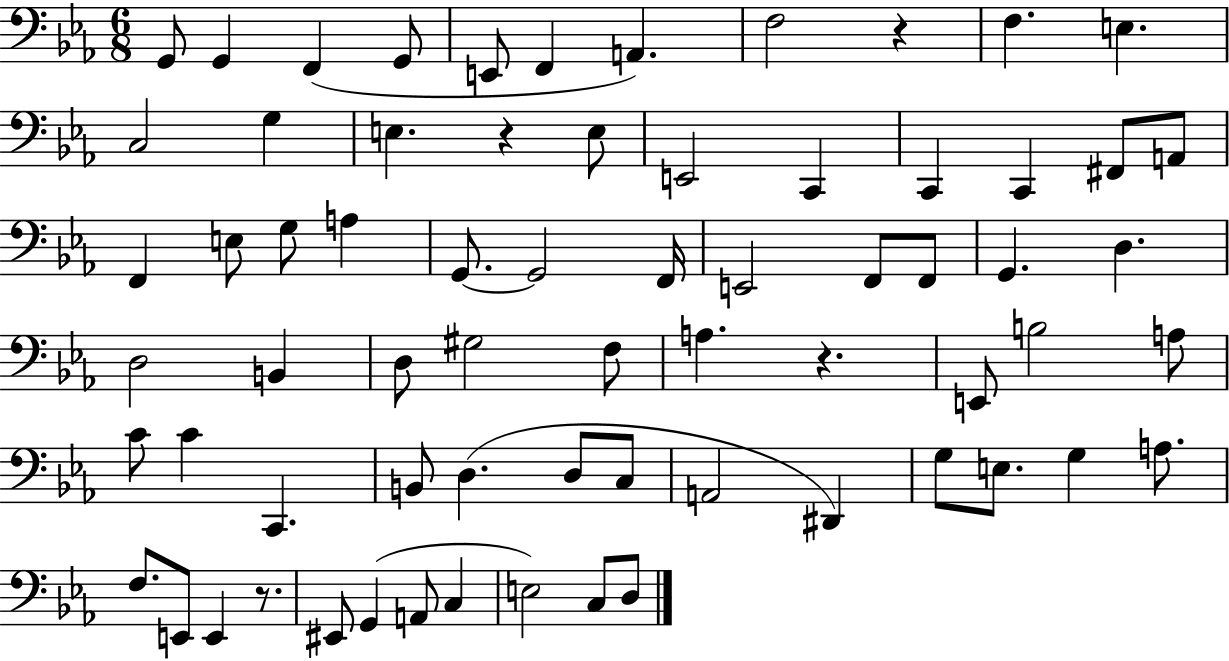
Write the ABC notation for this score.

X:1
T:
M:6/8
L:1/8
K:Eb clef=bass
G,, G,,2 (F,,2 G,, | =E,, F,,2 =A,,3) | F,4 z2 | F,3 =E,3 |
C,4 G,2 | =E,3 z2 =E, | =E,,4 C,,2 | C,,2 C,,2 ^F,, =A,, |
F,,2 =E, G, =A,2 | G,,3/2- G,,4 F,,/2 | =E,,4 F,, F,, | G,,3 D,3 |
D,4 =B,,2 | D, ^G,4 F, | =A,3 z3 | =E,, =B,4 =A, |
C C2 C,,3 | =B,, (D,3 D, C, | =A,,4 ^D,,2) | G, =E,3/2 G,2 =A,3/2 |
F,3/2 =E,, =E,,2 z3/2 | ^E,, (G,,2 =A,, C,2 | =E,4) C, D, |]